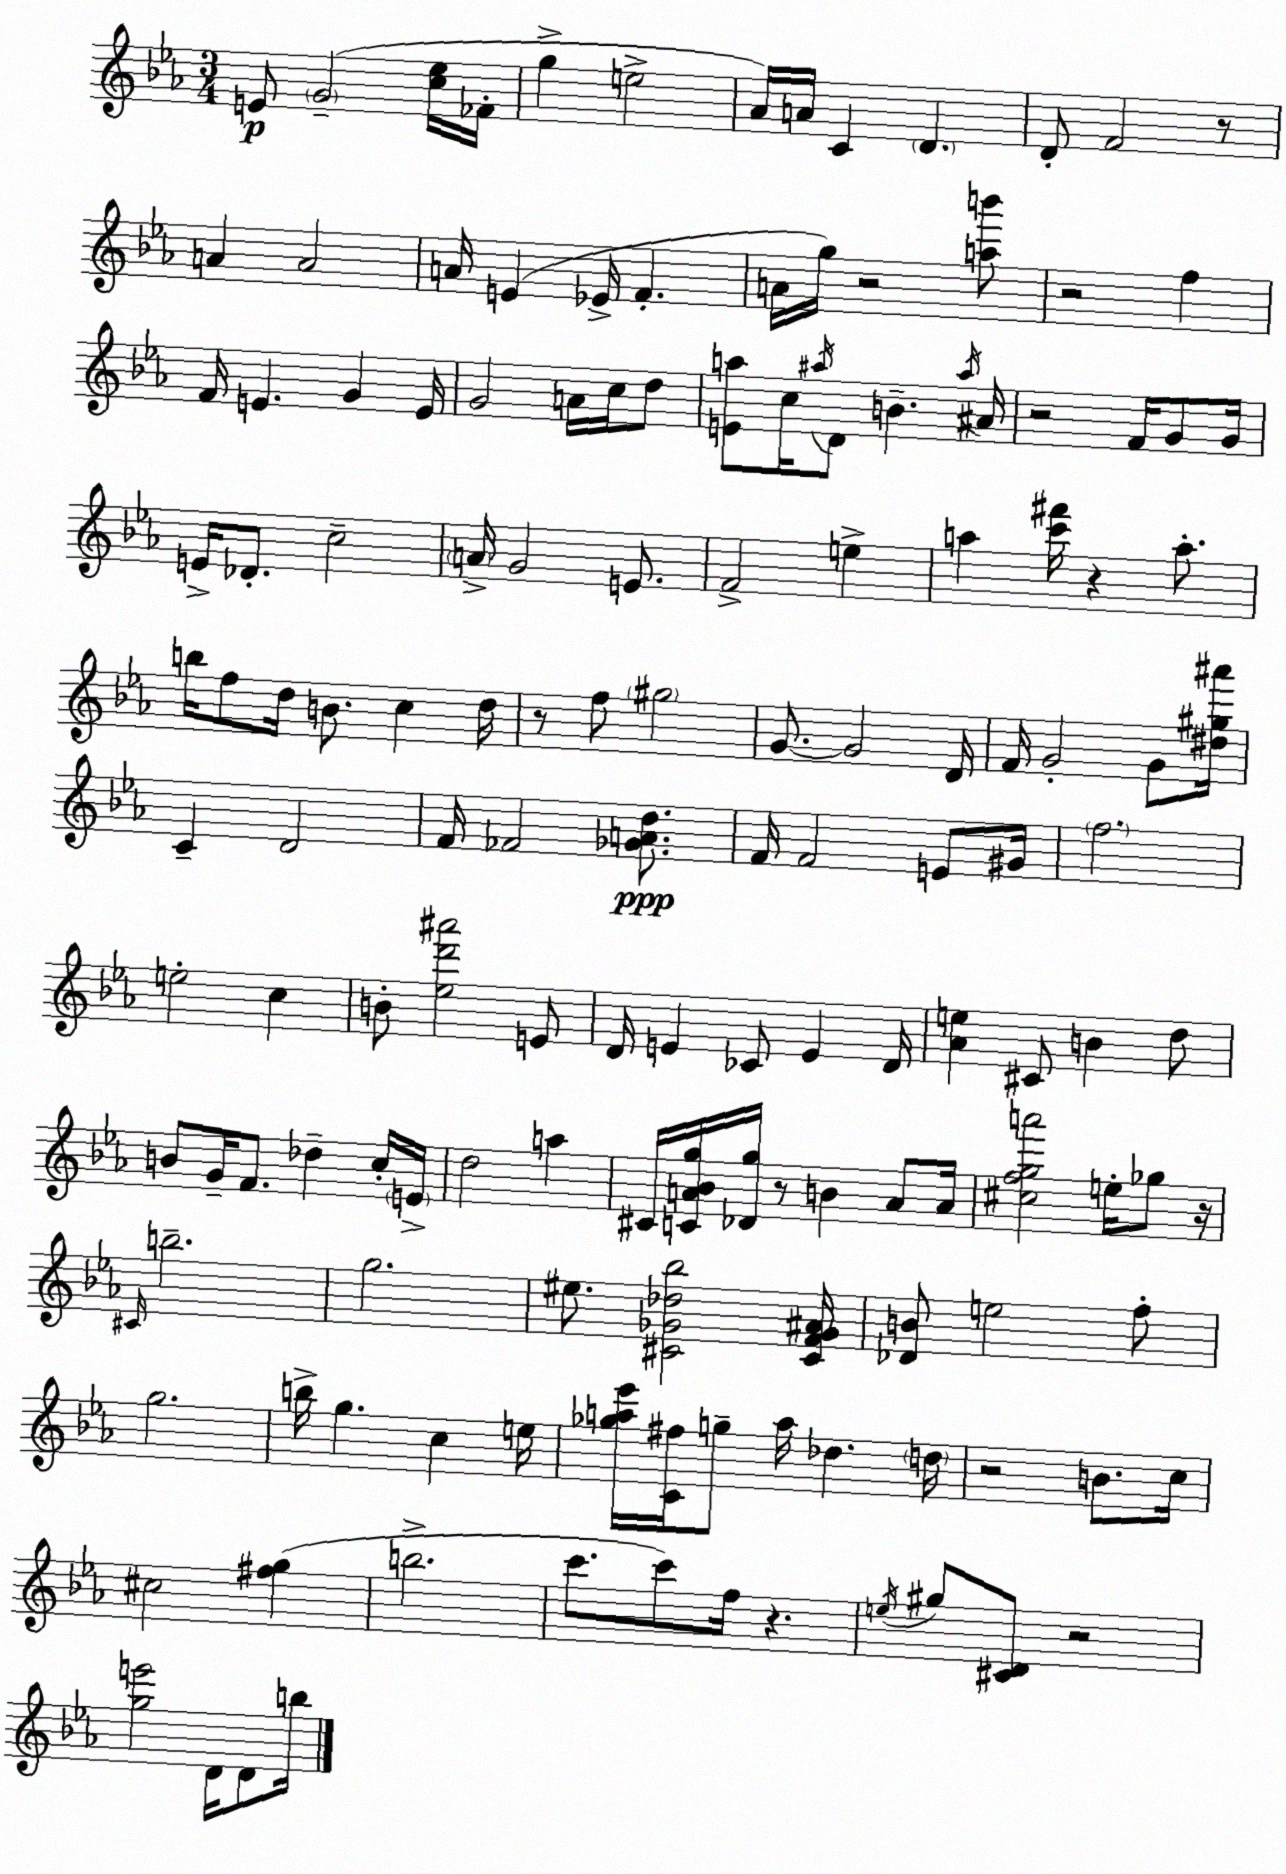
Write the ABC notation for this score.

X:1
T:
M:3/4
L:1/8
K:Eb
!p!=E (!tenuto!G4 [c_e]/2 ._F/2 | !accent!g2 !accent!=e4 | A/2) =A/2 C2 D3 | .D F4 z |
=A2 =A4 | =A/2 (=E2 !accent!_E/2 .F3 | =A/2 g/2) z4 [=a=b'] | z4 f2 |
F/2 =E3 G2 =E/2 | G4 =A/2 c/2 d | [=E=a] c/2 {/^a/2} D !tenuto!=B3 {/^a/2} ^A/2 | z4 F/2 G G/2 |
!accent!=E/2 ._D3/2 !tenuto!c4 | !accent!=A/2 G4 =E3/2 | !accent!F4 !accent!=e2 | =a2 [c'^f']/2 z2 .=a3/2 |
=b/2 f d/2 =B3/2 c2 d/2 | z f ^g4 | G3/2- G4 D/2 | F/2 .G4 G [^d^g^a']/2 |
!tenuto!C2 D4 | F/2 _F4 !ppp![_G=Ad]3/2 | F/2 F4 =E ^G/2 | f6 |
.=e4 c2 | .=B [ed'^a']4 =E | D/2 =E2 _C =E2 D/2 | [A=e]2 ^C =B2 d |
=B !tenuto!G/2 F3/2 !tenuto!_d2 .c/2 !accent!=E/2 | d4 =a2 | ^C/2 [=C=ABg]/2 [_Dg]/2 z =B2 =A =A/2 | [^cfg=a']4 .=e/2 _g z/2 |
{^C/2} !tenuto!=b6 | g6 | ^e3/2 [^C_G_db]4 [^CF_G^A]/2 | [_D=B] =e4 .f |
g6 | !accent!=b/2 g3 c2 =e/2 | [_g=ae']/2 [C^f]/2 !tenuto!=g =a/2 _d3 =d/2 | z4 =B3/2 c/2 |
^c4 ([^fg]2 | !accent!=b6 | c'3/2 c') f/2 z3 | {/=e/2} ^g [^CD] z4 |
[g=e']4 D/2 D =b/2 |]